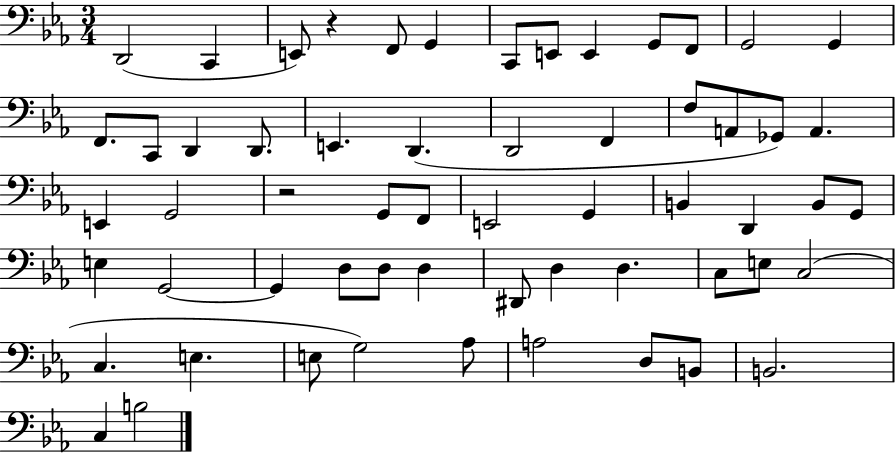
X:1
T:
M:3/4
L:1/8
K:Eb clef=bass
(D,,4 C,,2 | =E,,) z2 F,, G,,2 | C,, =E,, =E,,2 G,, F,, | G,,4 G,,2 |
F,,3/2 C,, D,,2 D,,3/2 | =E,,3 (D,,3 | D,,4 F,,2 | F, =A,, _G,,) =A,,3 |
=E,,2 G,,4 | z4 G,, F,, | =E,,4 G,,2 | =B,,2 D,,2 =B,, G,, |
=E,2 G,,4- | G,,2 D, D, D,2 | ^D,, =D,2 =D,3 | C, =E, (C,4 |
C,3 =E,3 | =E, G,4) A, | =A,4 D, =B,, | =B,,6 |
C,2 =B,4 |]